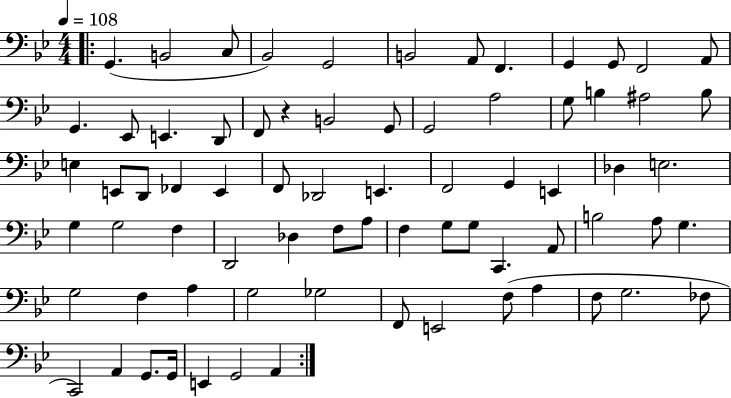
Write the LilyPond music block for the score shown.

{
  \clef bass
  \numericTimeSignature
  \time 4/4
  \key bes \major
  \tempo 4 = 108
  \repeat volta 2 { \bar ".|:" g,4.( b,2 c8 | bes,2) g,2 | b,2 a,8 f,4. | g,4 g,8 f,2 a,8 | \break g,4. ees,8 e,4. d,8 | f,8 r4 b,2 g,8 | g,2 a2 | g8 b4 ais2 b8 | \break e4 e,8 d,8 fes,4 e,4 | f,8 des,2 e,4. | f,2 g,4 e,4 | des4 e2. | \break g4 g2 f4 | d,2 des4 f8 a8 | f4 g8 g8 c,4. a,8 | b2 a8 g4. | \break g2 f4 a4 | g2 ges2 | f,8 e,2 f8( a4 | f8 g2. fes8 | \break c,2) a,4 g,8. g,16 | e,4 g,2 a,4 | }
}